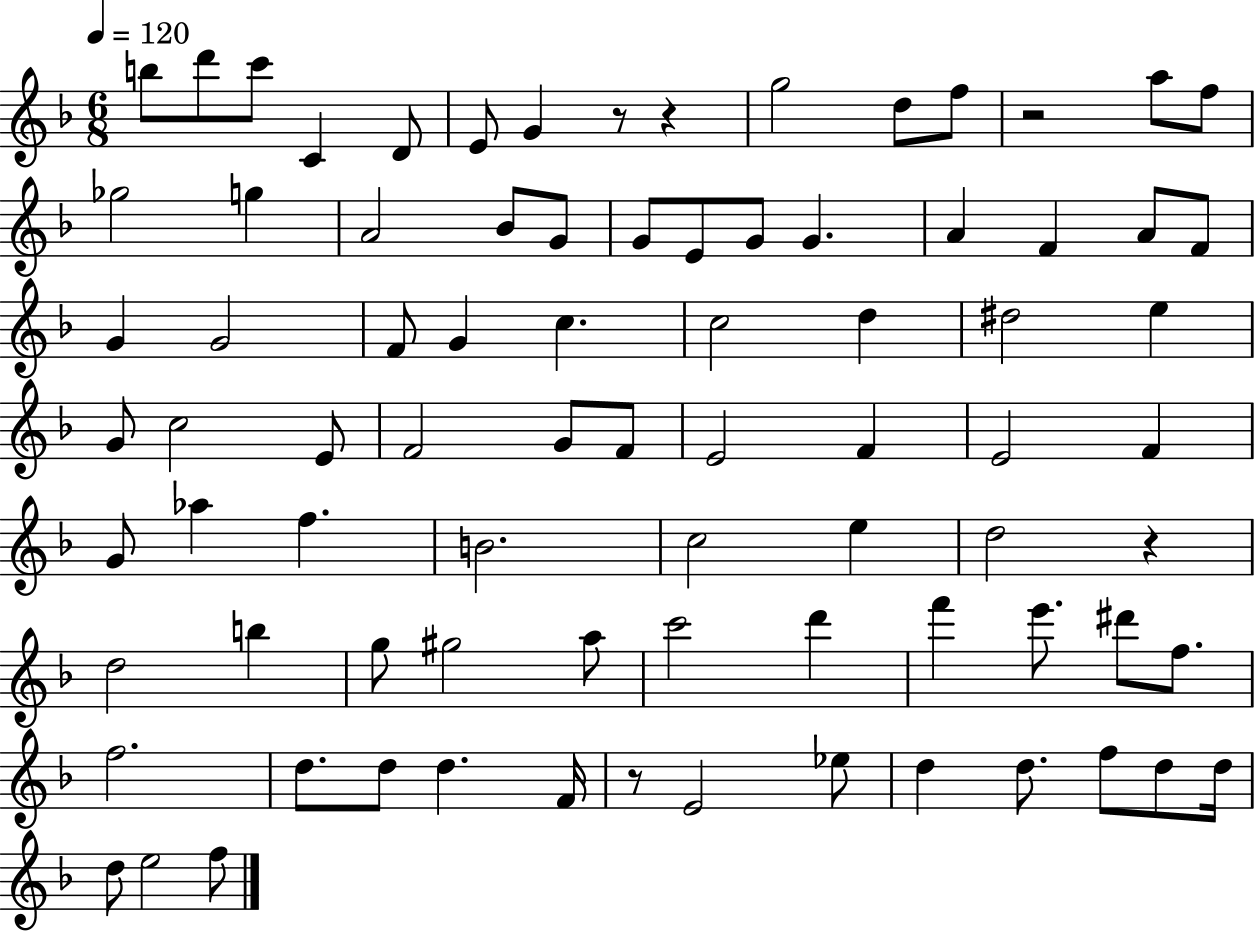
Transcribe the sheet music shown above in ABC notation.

X:1
T:
M:6/8
L:1/8
Q:1/4=120
K:F
=b d' c' C2 D | E G2 z z2 | g4 d f | z4 a f |
_g4 =g2 | A4 B G | G E G G3 | A2 F2 A F |
G2 G4 | F G2 c3 | c4 d2 | ^d4 e2 |
G c4 E | F4 G F | E4 F2 | E4 F2 |
G _a2 f3 | =B6 | c4 e2 | d4 z2 |
d4 =b2 | g ^g4 a | c'4 d'2 | f'2 e'3/2 ^d' f3/2 |
f6 | d3/2 d d3 F/2 | z E4 _e | d2 d3/2 f d d/2 |
d e4 f |]